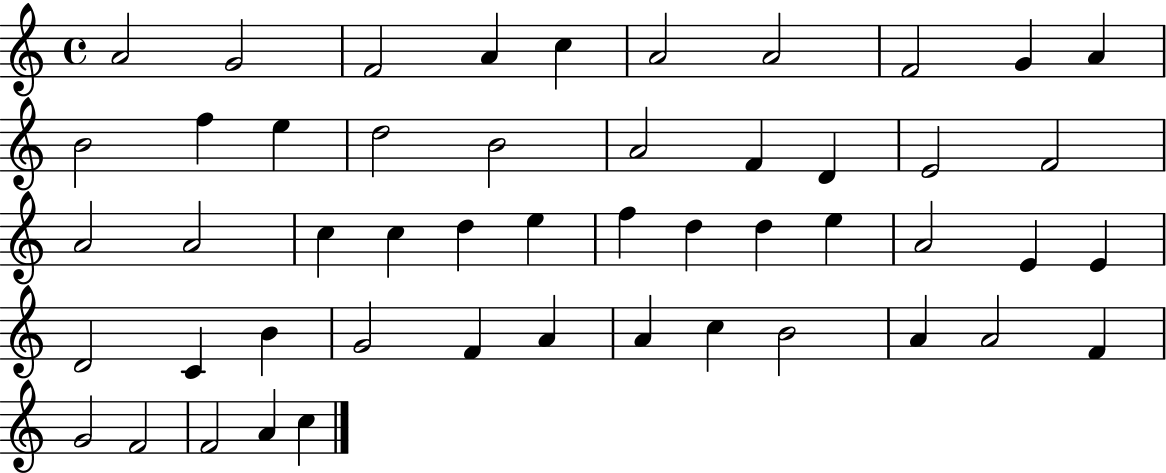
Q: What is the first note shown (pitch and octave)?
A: A4